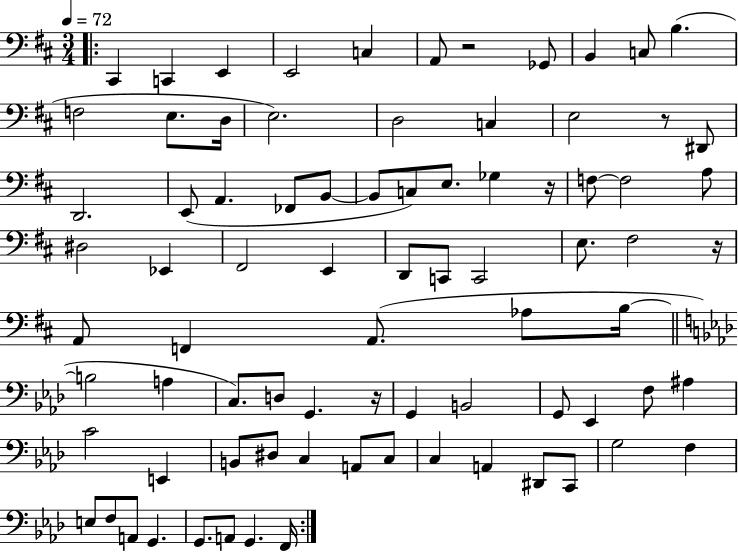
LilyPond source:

{
  \clef bass
  \numericTimeSignature
  \time 3/4
  \key d \major
  \tempo 4 = 72
  \repeat volta 2 { \bar ".|:" cis,4 c,4 e,4 | e,2 c4 | a,8 r2 ges,8 | b,4 c8 b4.( | \break f2 e8. d16 | e2.) | d2 c4 | e2 r8 dis,8 | \break d,2. | e,8( a,4. fes,8 b,8~ | b,8 c8) e8. ges4 r16 | f8~ f2 a8 | \break dis2 ees,4 | fis,2 e,4 | d,8 c,8 c,2 | e8. fis2 r16 | \break a,8 f,4 a,8.( aes8 b16~ | \bar "||" \break \key aes \major b2 a4 | c8.) d8 g,4. r16 | g,4 b,2 | g,8 ees,4 f8 ais4 | \break c'2 e,4 | b,8 dis8 c4 a,8 c8 | c4 a,4 dis,8 c,8 | g2 f4 | \break e8 f8 a,8 g,4. | g,8. a,8 g,4. f,16 | }
}